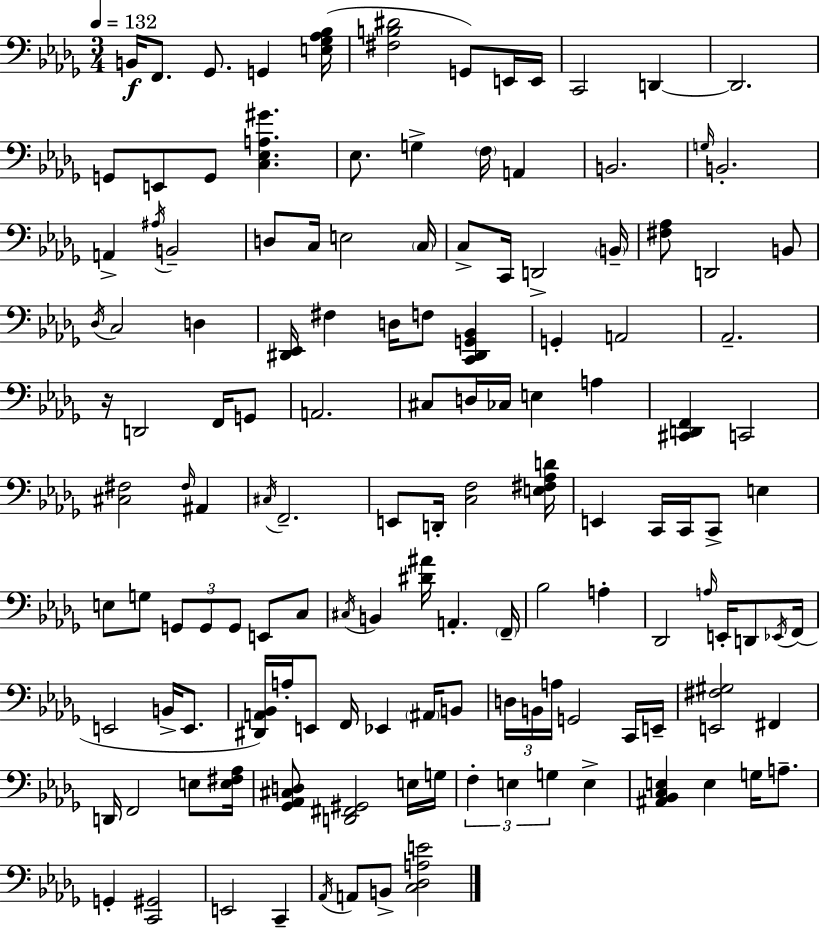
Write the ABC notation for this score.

X:1
T:
M:3/4
L:1/8
Q:1/4=132
K:Bbm clef=bass
!f!=B,,/2 F,,3/2 G,,3/2 =G,,2 ([=E,_G,A,_B,]/2 | [^F,=B,^D]4 =G,,) =E,,/2 =E,,/2 | C,,4 =D,,2- | =D,,6 |
=G,, =E,, =G,, [C,_E,=A,^G]3 | E,3/2 !accent!=G,2 F,/2 =A,,2 | =B,,6 | {=G,/2} .=B,,6 |
!accent!=A,,2 {/^A,/2} !tenuto!=B,,4 | =D, C,/2 =E,4 C,/2 | !accent!C, C,,/2 !accent!=D,,4 !tenuto!=B,,/2 | [^F,A,] =D,,4 =B,, |
{/D,/2} C,4 =D,2 | [^D,,E,,]/2 ^F,2 =D,/2 =F, [C,,^D,,=G,,B,,]2 | .=G,,2 =A,,4 | !tenuto!A,,6 |
z/2 =D,,4 F,,/2 =G,, | =A,,6 | ^C, =D,/2 _C,/2 =E,2 =A,2 | [^C,,=D,,F,,]2 =C,,4 |
[^C,^F,]4 {^F,/2} ^A,,2 | {/^C,/2} !tenuto!F,,6 | =E,, .=D,,/2 [C,F,]4 [=E,^F,A,=D]/2 | =E,,2 C,,/2 C,,/2 !accent!C,, =E,2 |
=E, =G, (3=G,, =G,, =G,, =E,, C, | {/^C,/2} =B,,2 [^D^A]/2 .=A,,3 !tenuto!F,,/2 | B,4 .=A,2 | D,,4 {=A,/2} .=E,,/2 =D,, {/_E,,/2} (F,,/2 |
=E,,4 !accent!=B,,/2 =E,,3/2 | [^D,,=A,,B,,]/2) .=A,/2 =E,, F,,/2 _E,,2 ^A,,/2 =B,, | (3=D,/2 =B,,/2 =A,/2 =G,,4 C,,/2 !tenuto!=E,,/2 | [=E,,^F,^G,]4 ^F,,2 |
=D,,/2 F,,4 =E, [=E,^F,A,]/2 | [G,,A,,^C,=D,] [=D,,^F,,^G,,]4 =E,/2 =G,/2 | (3.F,2 =E,2 =G,2 !accent!=E,2 | [^A,,B,,C,=E,]2 =E,2 =G,/2 !tenuto!=A,3/2 |
.=G,,2 [C,,^G,,]4 | =E,,4 !tenuto!C,,2 | {/A,,/2} =A,, !accent!=B,, [C,D,=A,=E]4 |]